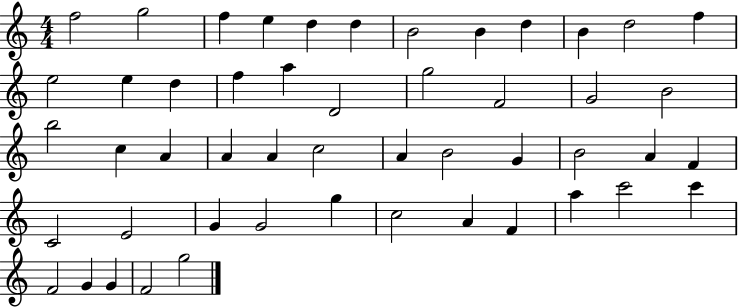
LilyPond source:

{
  \clef treble
  \numericTimeSignature
  \time 4/4
  \key c \major
  f''2 g''2 | f''4 e''4 d''4 d''4 | b'2 b'4 d''4 | b'4 d''2 f''4 | \break e''2 e''4 d''4 | f''4 a''4 d'2 | g''2 f'2 | g'2 b'2 | \break b''2 c''4 a'4 | a'4 a'4 c''2 | a'4 b'2 g'4 | b'2 a'4 f'4 | \break c'2 e'2 | g'4 g'2 g''4 | c''2 a'4 f'4 | a''4 c'''2 c'''4 | \break f'2 g'4 g'4 | f'2 g''2 | \bar "|."
}